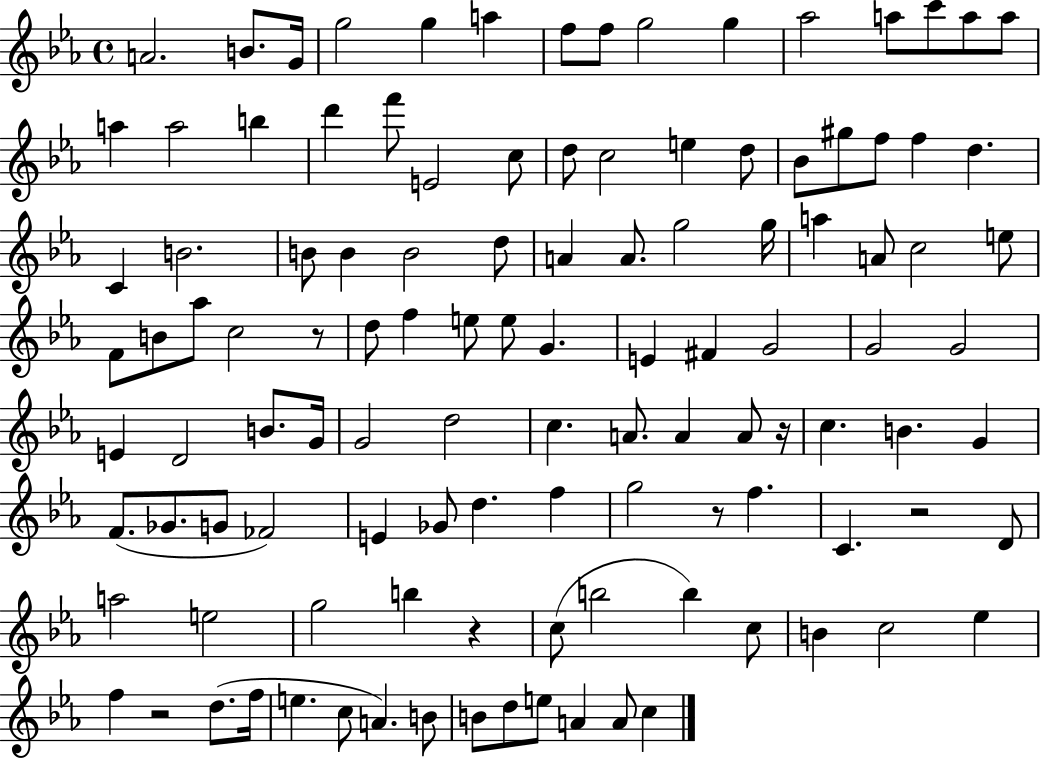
A4/h. B4/e. G4/s G5/h G5/q A5/q F5/e F5/e G5/h G5/q Ab5/h A5/e C6/e A5/e A5/e A5/q A5/h B5/q D6/q F6/e E4/h C5/e D5/e C5/h E5/q D5/e Bb4/e G#5/e F5/e F5/q D5/q. C4/q B4/h. B4/e B4/q B4/h D5/e A4/q A4/e. G5/h G5/s A5/q A4/e C5/h E5/e F4/e B4/e Ab5/e C5/h R/e D5/e F5/q E5/e E5/e G4/q. E4/q F#4/q G4/h G4/h G4/h E4/q D4/h B4/e. G4/s G4/h D5/h C5/q. A4/e. A4/q A4/e R/s C5/q. B4/q. G4/q F4/e. Gb4/e. G4/e Fb4/h E4/q Gb4/e D5/q. F5/q G5/h R/e F5/q. C4/q. R/h D4/e A5/h E5/h G5/h B5/q R/q C5/e B5/h B5/q C5/e B4/q C5/h Eb5/q F5/q R/h D5/e. F5/s E5/q. C5/e A4/q. B4/e B4/e D5/e E5/e A4/q A4/e C5/q